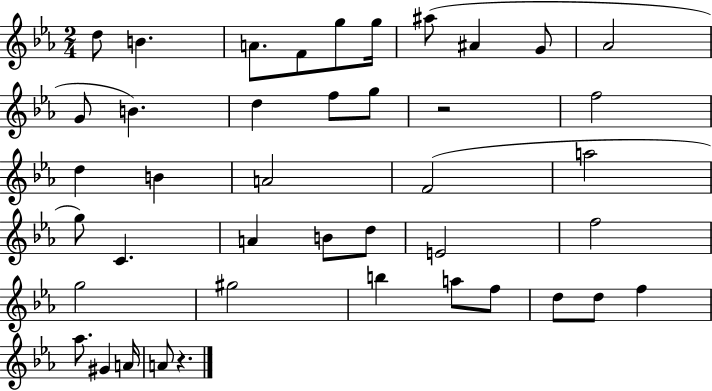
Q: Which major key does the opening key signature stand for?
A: Eb major